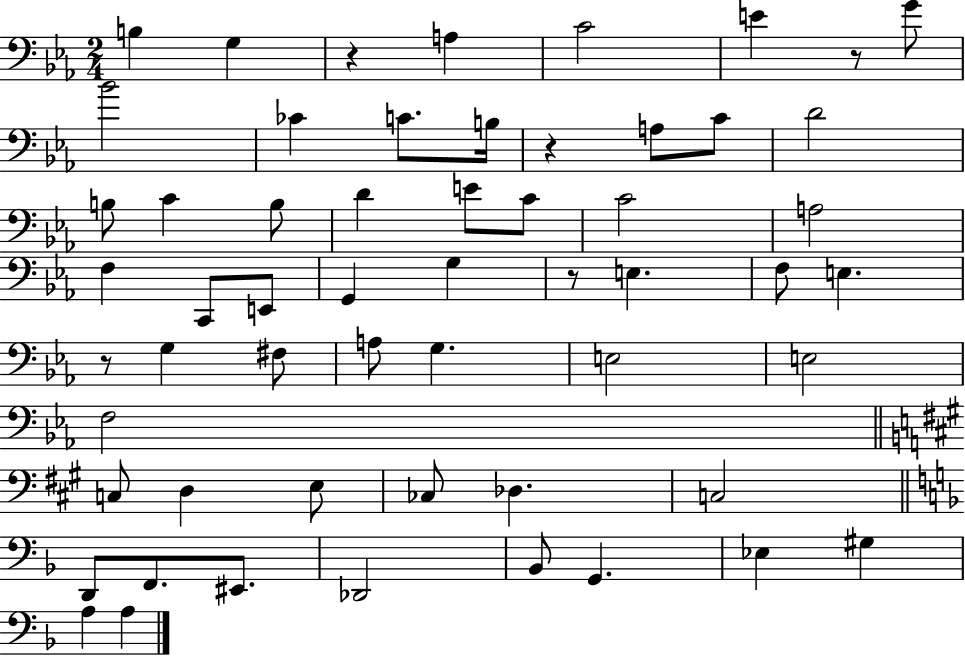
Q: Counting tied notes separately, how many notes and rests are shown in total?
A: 57